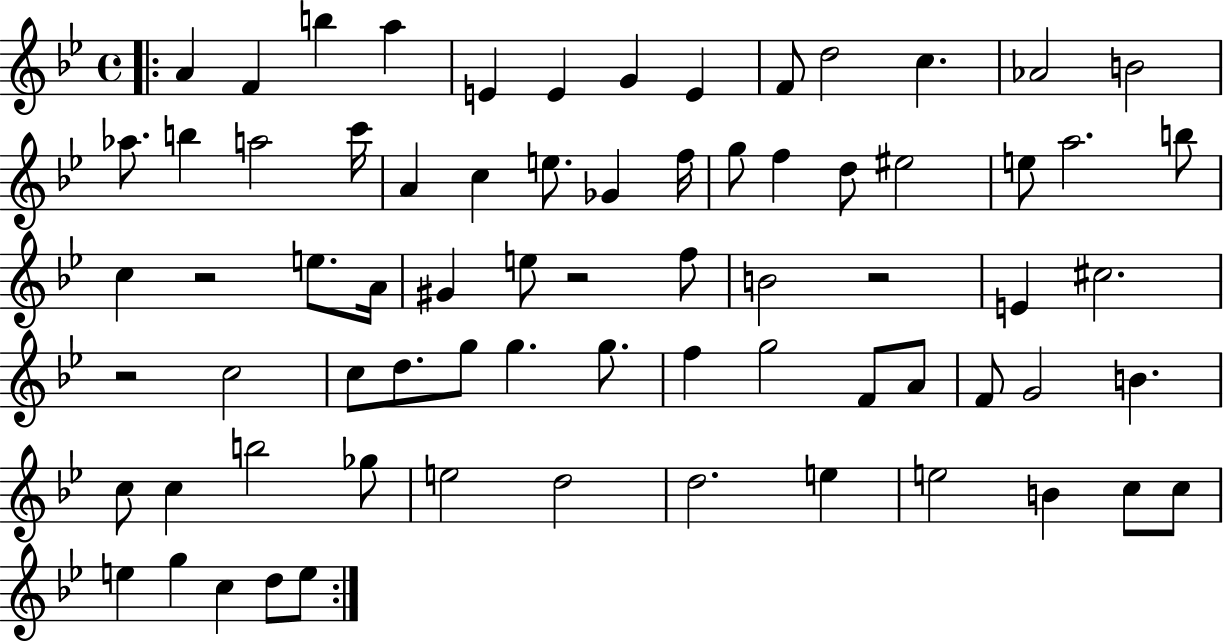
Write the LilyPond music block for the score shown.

{
  \clef treble
  \time 4/4
  \defaultTimeSignature
  \key bes \major
  \repeat volta 2 { \bar ".|:" a'4 f'4 b''4 a''4 | e'4 e'4 g'4 e'4 | f'8 d''2 c''4. | aes'2 b'2 | \break aes''8. b''4 a''2 c'''16 | a'4 c''4 e''8. ges'4 f''16 | g''8 f''4 d''8 eis''2 | e''8 a''2. b''8 | \break c''4 r2 e''8. a'16 | gis'4 e''8 r2 f''8 | b'2 r2 | e'4 cis''2. | \break r2 c''2 | c''8 d''8. g''8 g''4. g''8. | f''4 g''2 f'8 a'8 | f'8 g'2 b'4. | \break c''8 c''4 b''2 ges''8 | e''2 d''2 | d''2. e''4 | e''2 b'4 c''8 c''8 | \break e''4 g''4 c''4 d''8 e''8 | }
}